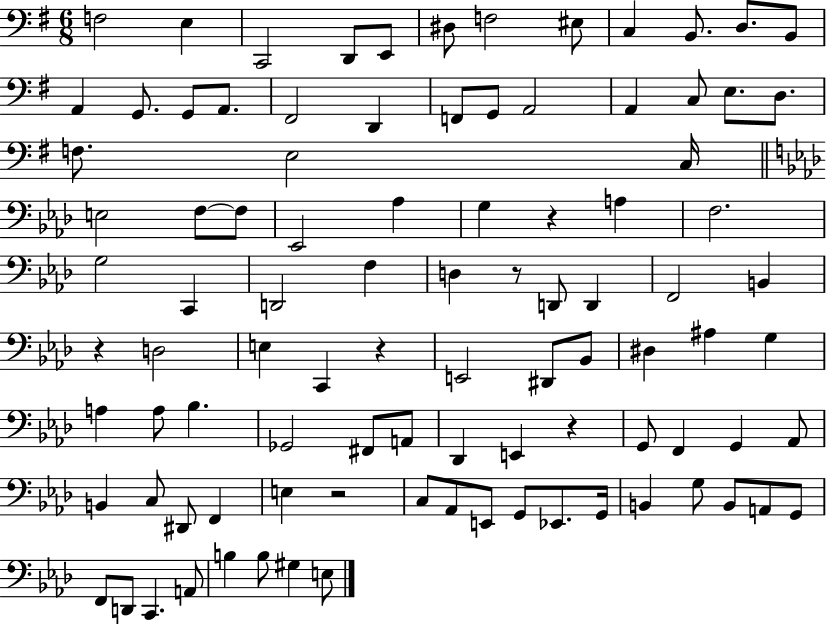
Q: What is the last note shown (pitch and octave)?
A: E3